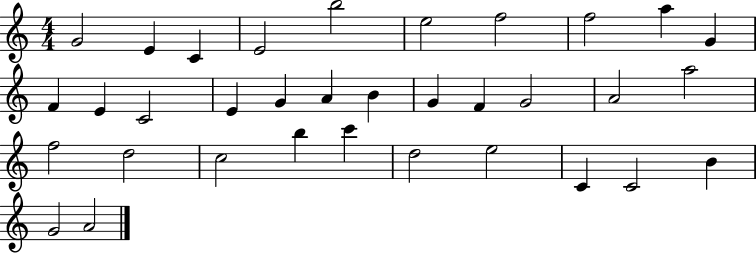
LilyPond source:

{
  \clef treble
  \numericTimeSignature
  \time 4/4
  \key c \major
  g'2 e'4 c'4 | e'2 b''2 | e''2 f''2 | f''2 a''4 g'4 | \break f'4 e'4 c'2 | e'4 g'4 a'4 b'4 | g'4 f'4 g'2 | a'2 a''2 | \break f''2 d''2 | c''2 b''4 c'''4 | d''2 e''2 | c'4 c'2 b'4 | \break g'2 a'2 | \bar "|."
}